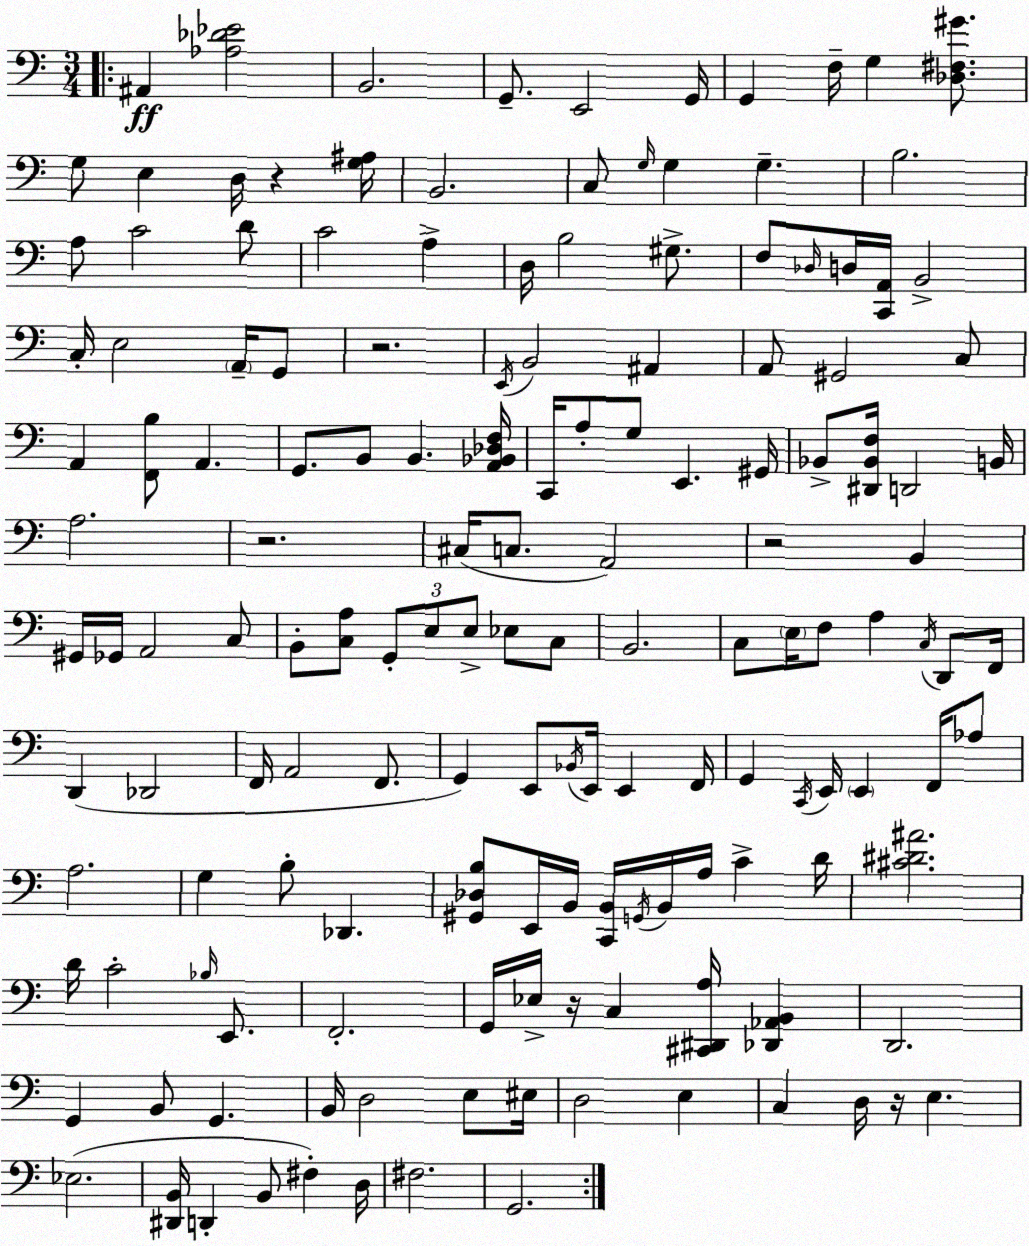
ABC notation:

X:1
T:
M:3/4
L:1/8
K:Am clef=bass
|: !ff!^A,,2 [_A,_D_E]4 | B,,6 | !tenuto!G,,3/2 E,,4 G,,/2 | G,,2 !tenuto!F,/2 G,2 [_D,^F,^G]3/2 |
G, E,2 D,/2 z2 [G,^A,]/2 | B,,6 | C, {G,/2} G,2 !tenuto!G,3 | B,6 |
A, C4 D | C4 !accent!A,2 | D,/2 B,4 !accent!^G,3/2 | F, {_D,/2} =D,/2 [C,,A,,]/2 !accent!B,,4 |
.C,/2 E,4 !tenuto!A,,/2 G,, | z6 | {/E,,/2} B,,4 ^A,,2 | A,, ^G,,4 C, |
A,,2 [F,,B,] A,,3 | G,,3/2 B,, B,,3 [A,,_B,,_D,F,]/2 | C,,/2 .A, G, E,,3 ^G,,/2 | !accent!_B,, [^D,,_B,,F,]/2 =D,,4 =B,,/2 |
A,6 | z6 | (^C,/2 =C,3/2 A,,4) | z4 B,,2 |
^G,,/2 _G,,/2 A,,4 C, | .B,, [C,A,] (3.G,, E, !accent!E, _E, C, | B,,6 | C, E,/2 F, A,2 {/C,/2} D,, F,,/2 |
(D,,2 _D,,4 | F,,/2 A,,4 F,,3/2 | G,,2) E,, {/_B,,/2} E,,/2 E,,2 F,,/2 | G,,2 {/C,,/2} E,,/2 E,,2 F,,/2 _A, |
A,6 | G,2 .B, _D,,3 | [^G,,_D,B,] E,,/2 B,,/2 [C,,B,,]/2 {/=G,,/2} B,,/2 A,/2 !accent!C2 =D/2 | [^C^D^A]6 |
D/2 .C4 {_B,/2} E,,3/2 | .F,,6 | G,,/2 !accent!_E,/2 z/2 C,2 [^C,,^D,,A,]/2 [_D,,_A,,B,,]2 | D,,6 |
G,,2 B,, G,,3 | B,,/2 D,4 E, ^E,/2 | D,4 E,2 | C,2 D,/2 z/2 E,3 |
(_E,6 | [^D,,B,,]/2 .=D,,2 B,, .^F,2) =D,/2 | ^F,6 | G,,6 :|